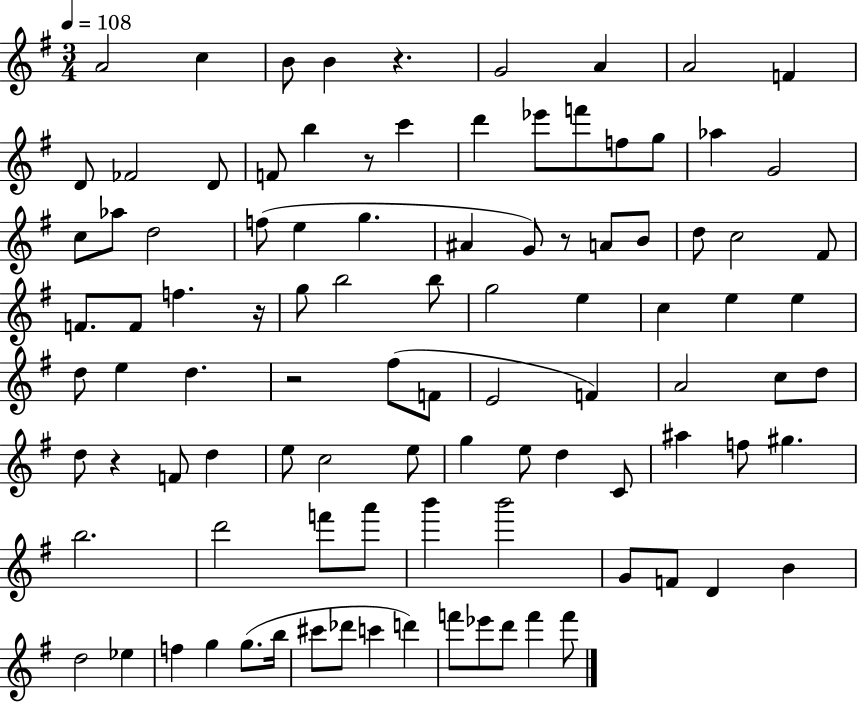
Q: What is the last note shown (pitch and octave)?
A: F6